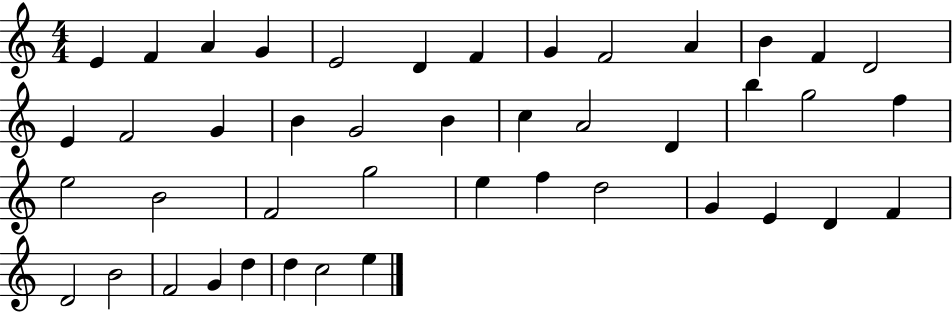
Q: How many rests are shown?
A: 0